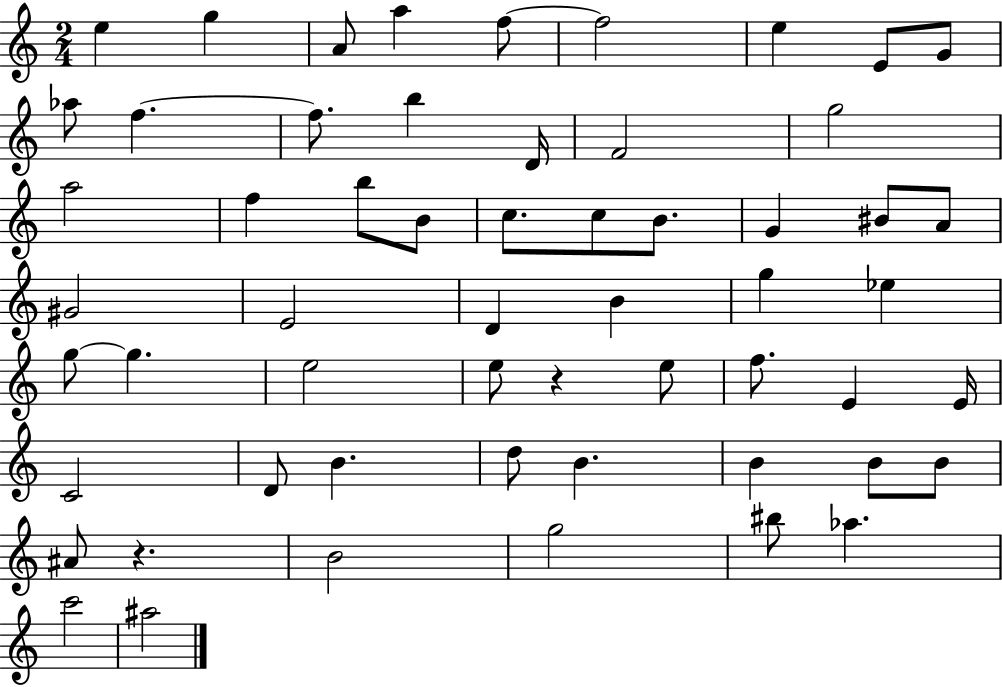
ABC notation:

X:1
T:
M:2/4
L:1/8
K:C
e2 g2 | A a2 f- | f4 | e2 E G |
_a f3- | f3/2 b2 D/2 | F4 | g4 |
a4 | f2 b B | c3/2 c B3/2 | G2 ^B A |
^G4 | E4 | D2 B2 | g2 _e2 |
g- g3 | e4 | e z2 e | f3/2 E2 E/2 |
C4 | D B3 | d B3 | B2 B B |
^A z3 | B4 | g4 | ^b _a3 |
c'4 | ^a4 |]